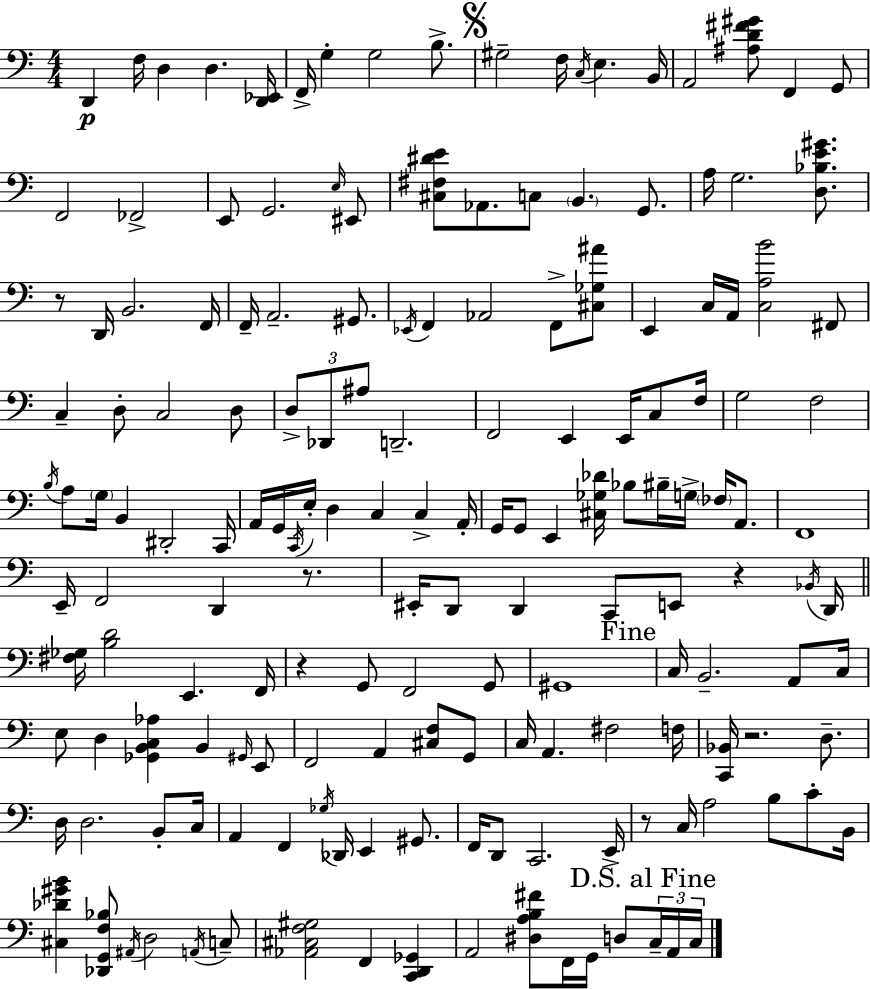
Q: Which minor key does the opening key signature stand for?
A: A minor